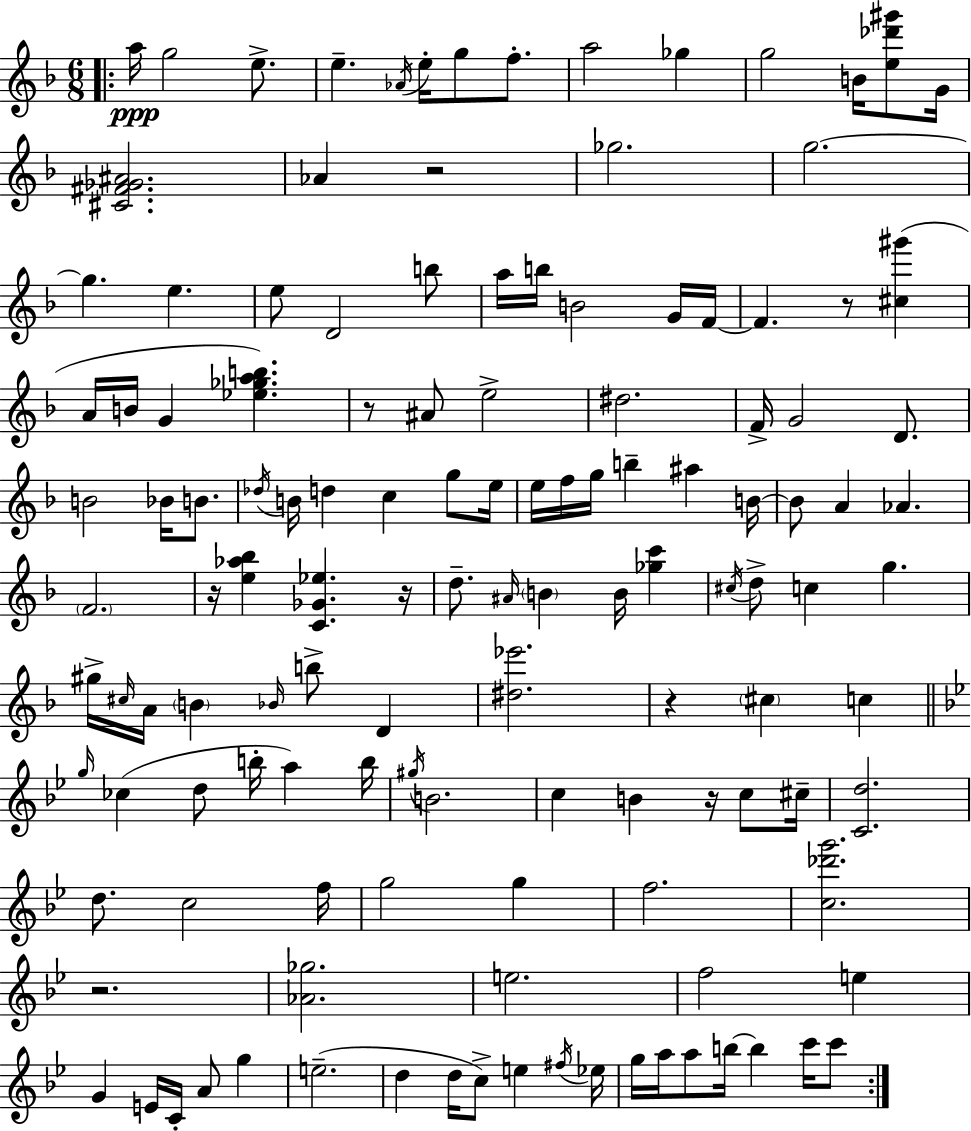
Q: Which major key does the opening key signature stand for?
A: F major